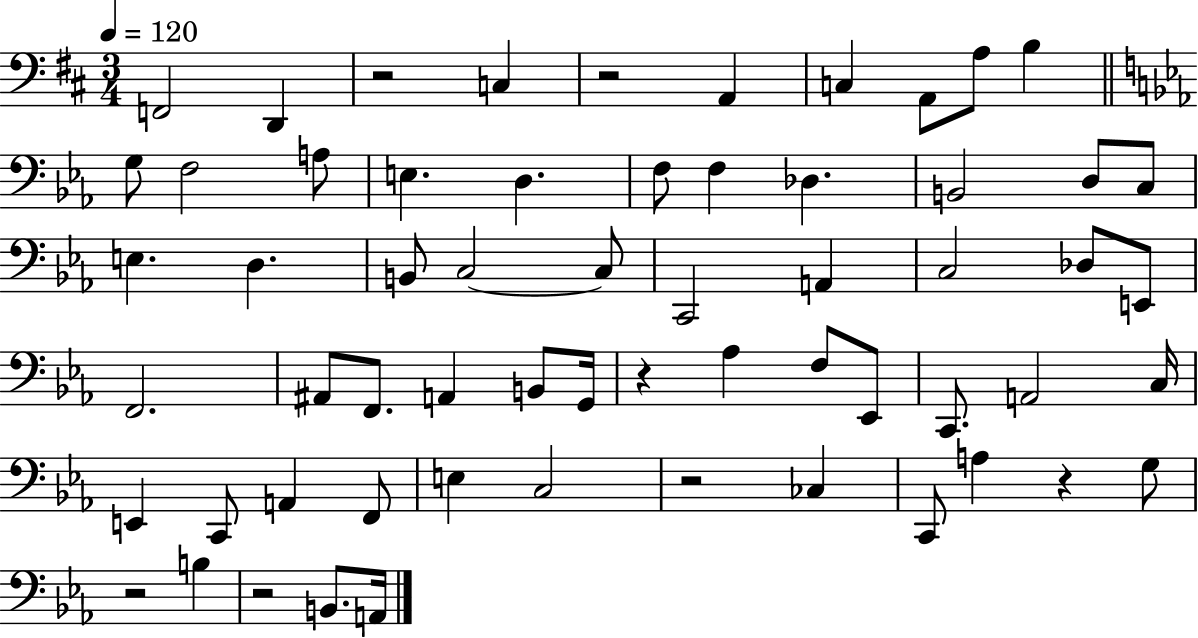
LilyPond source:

{
  \clef bass
  \numericTimeSignature
  \time 3/4
  \key d \major
  \tempo 4 = 120
  f,2 d,4 | r2 c4 | r2 a,4 | c4 a,8 a8 b4 | \break \bar "||" \break \key ees \major g8 f2 a8 | e4. d4. | f8 f4 des4. | b,2 d8 c8 | \break e4. d4. | b,8 c2~ c8 | c,2 a,4 | c2 des8 e,8 | \break f,2. | ais,8 f,8. a,4 b,8 g,16 | r4 aes4 f8 ees,8 | c,8. a,2 c16 | \break e,4 c,8 a,4 f,8 | e4 c2 | r2 ces4 | c,8 a4 r4 g8 | \break r2 b4 | r2 b,8. a,16 | \bar "|."
}